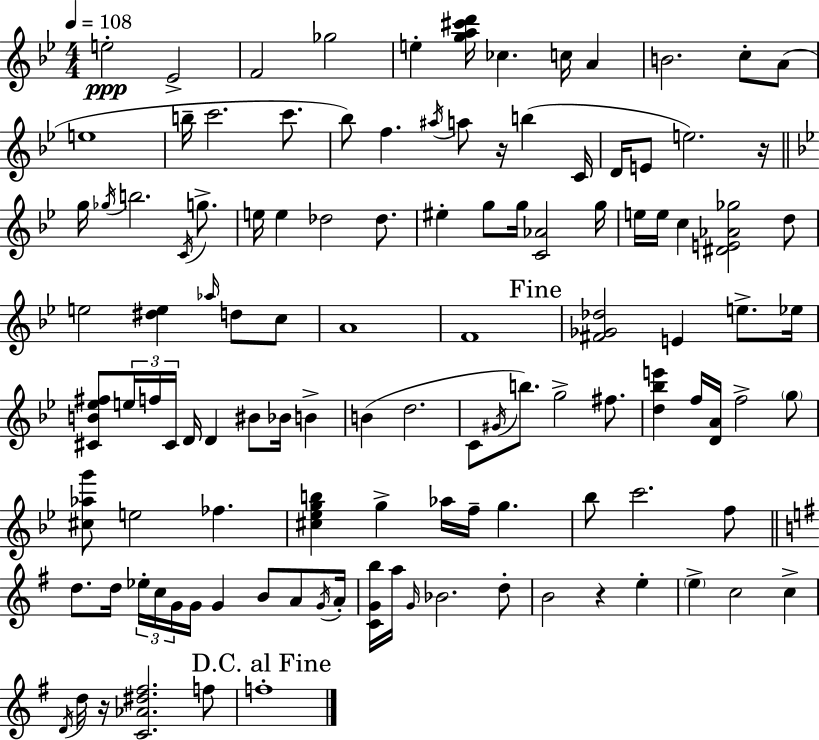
E5/h Eb4/h F4/h Gb5/h E5/q [G5,A5,C#6,D6]/s Cb5/q. C5/s A4/q B4/h. C5/e A4/e E5/w B5/s C6/h. C6/e. Bb5/e F5/q. {A#5/s} A5/e R/s B5/q C4/s D4/s E4/e E5/h. R/s G5/s {Gb5/s} B5/h. {C4/s} G5/e. E5/s E5/q Db5/h Db5/e. E#5/q G5/e G5/s [C4,Ab4]/h G5/s E5/s E5/s C5/q [D#4,E4,Ab4,Gb5]/h D5/e E5/h [D#5,E5]/q {Ab5/s} D5/e C5/e A4/w F4/w [F#4,Gb4,Db5]/h E4/q E5/e. Eb5/s [C#4,B4,Eb5,F#5]/e 3(E5/s F5/s C#4/s) D4/s D4/q B#4/e Bb4/s B4/q B4/q D5/h. C4/e {G#4/s} B5/e. G5/h F#5/e. [D5,Bb5,E6]/q F5/s [D4,A4]/s F5/h G5/e [C#5,Ab5,G6]/e E5/h Fb5/q. [C#5,Eb5,G5,B5]/q G5/q Ab5/s F5/s G5/q. Bb5/e C6/h. F5/e D5/e. D5/s 3(Eb5/s C5/s G4/s) G4/s G4/q B4/e A4/e {G4/s} A4/s [C4,G4,B5]/s A5/s {G4/s} Bb4/h. D5/e B4/h R/q E5/q E5/q C5/h C5/q {D4/s} D5/s R/s [C4,Ab4,D#5,F#5]/h. F5/e F5/w